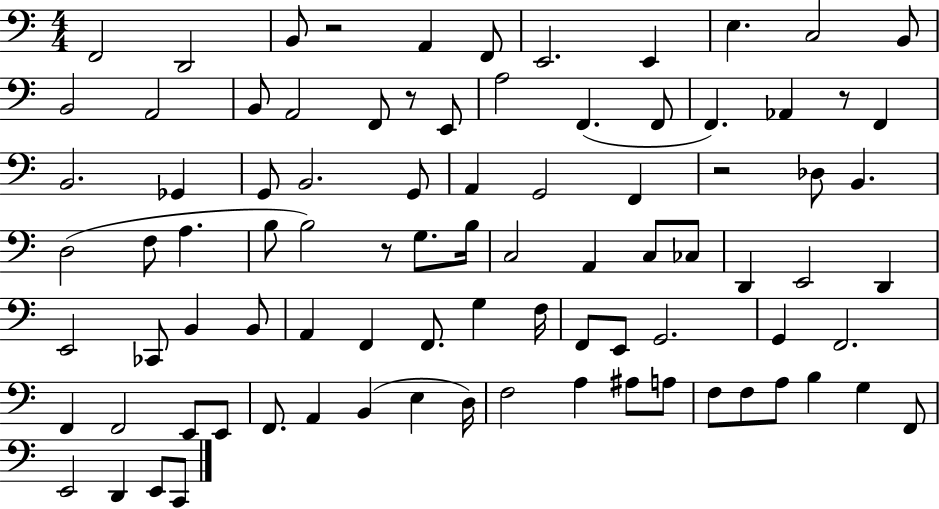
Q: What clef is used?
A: bass